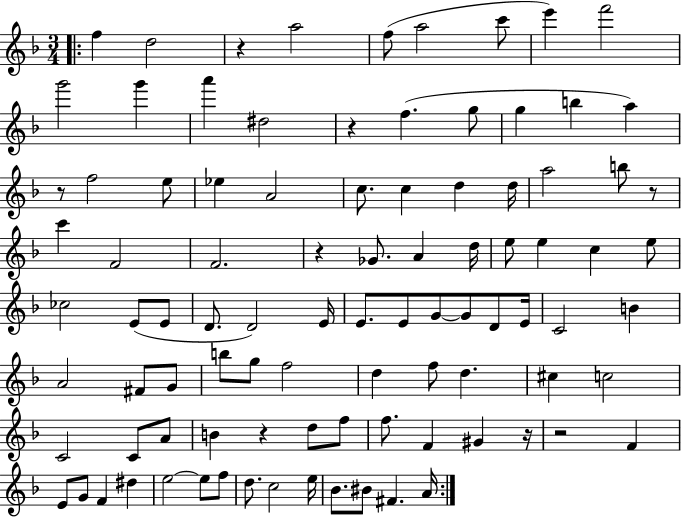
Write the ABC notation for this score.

X:1
T:
M:3/4
L:1/8
K:F
|: f2 d4 | z2 a4 | (f a4 c' | e'2) f'4 |
g'4 g'2 | a'2 ^d4 | z2 (f3 g | g2 =b2 a2) |
z f4 e | _e2 A4 | c3/2 c2 d2 d/2 | a4 =b z |
c'2 F4 | F6 | z2 _G3/2 A2 d/2 | e e2 c2 e |
_c4 (E E | D3/2 D4) E/2 | E3/2 E G- G D E/2 | C4 =B2 |
A4 ^F G | =b g f4 | d2 f d3 | ^c2 =c4 |
C4 C A | =B2 z2 d f | f3/2 F2 ^G2 z/2 | z4 F2 |
E G F2 ^d2 | e4- e f | d3/2 c4 e/2 | B3/2 ^B ^F3 A/2 :|